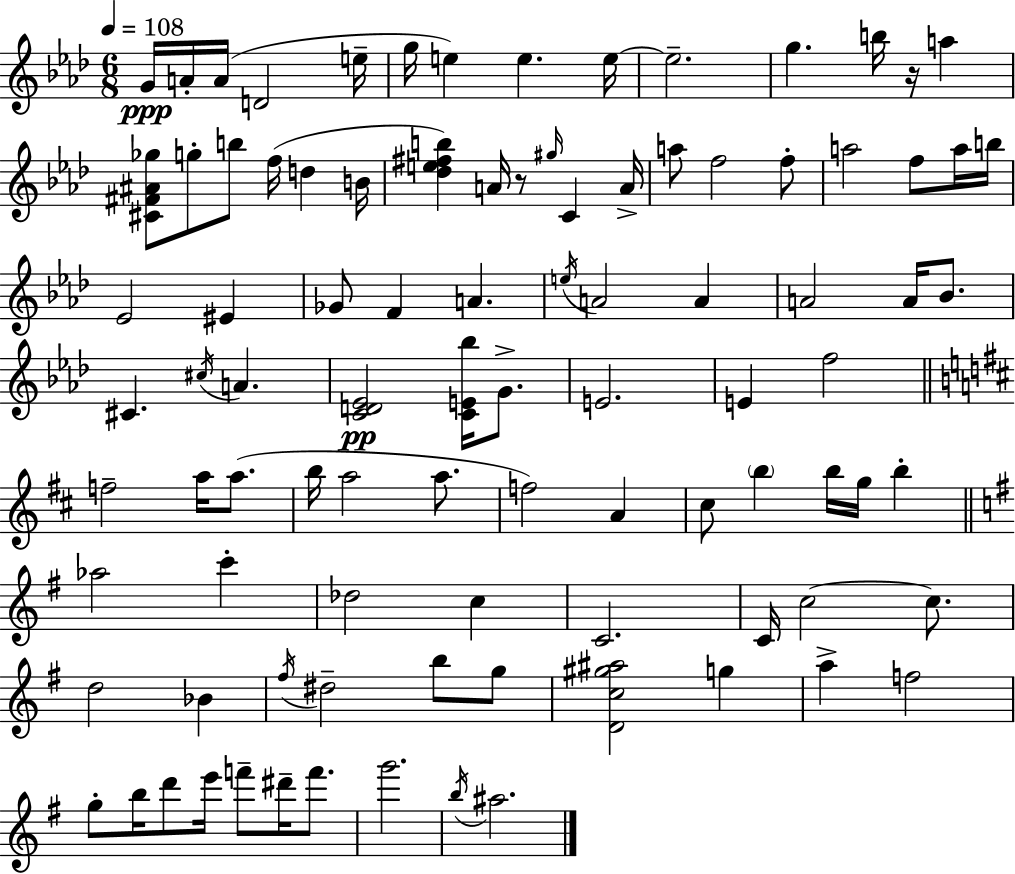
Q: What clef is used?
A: treble